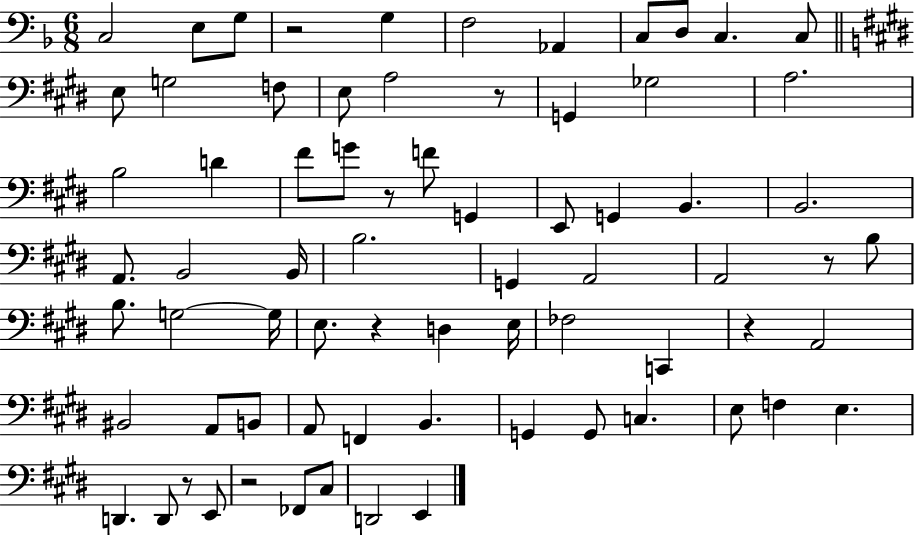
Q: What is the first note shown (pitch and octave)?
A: C3